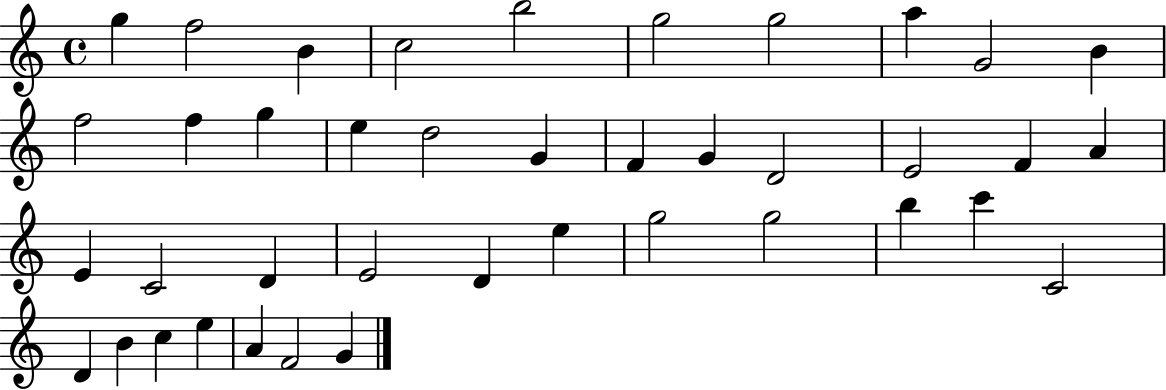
X:1
T:
M:C
L:1/8
K:C
g2 f4 B2 | c4 b4 | g4 g4 | a2 G4 B2 |
f4 f2 g2 | e2 d4 G2 | F2 G2 D4 | E4 F2 A2 |
E2 C4 D2 | E4 D2 e2 | g4 g4 | b2 c'2 C4 |
D2 B2 c2 e2 | A2 F4 G2 |]